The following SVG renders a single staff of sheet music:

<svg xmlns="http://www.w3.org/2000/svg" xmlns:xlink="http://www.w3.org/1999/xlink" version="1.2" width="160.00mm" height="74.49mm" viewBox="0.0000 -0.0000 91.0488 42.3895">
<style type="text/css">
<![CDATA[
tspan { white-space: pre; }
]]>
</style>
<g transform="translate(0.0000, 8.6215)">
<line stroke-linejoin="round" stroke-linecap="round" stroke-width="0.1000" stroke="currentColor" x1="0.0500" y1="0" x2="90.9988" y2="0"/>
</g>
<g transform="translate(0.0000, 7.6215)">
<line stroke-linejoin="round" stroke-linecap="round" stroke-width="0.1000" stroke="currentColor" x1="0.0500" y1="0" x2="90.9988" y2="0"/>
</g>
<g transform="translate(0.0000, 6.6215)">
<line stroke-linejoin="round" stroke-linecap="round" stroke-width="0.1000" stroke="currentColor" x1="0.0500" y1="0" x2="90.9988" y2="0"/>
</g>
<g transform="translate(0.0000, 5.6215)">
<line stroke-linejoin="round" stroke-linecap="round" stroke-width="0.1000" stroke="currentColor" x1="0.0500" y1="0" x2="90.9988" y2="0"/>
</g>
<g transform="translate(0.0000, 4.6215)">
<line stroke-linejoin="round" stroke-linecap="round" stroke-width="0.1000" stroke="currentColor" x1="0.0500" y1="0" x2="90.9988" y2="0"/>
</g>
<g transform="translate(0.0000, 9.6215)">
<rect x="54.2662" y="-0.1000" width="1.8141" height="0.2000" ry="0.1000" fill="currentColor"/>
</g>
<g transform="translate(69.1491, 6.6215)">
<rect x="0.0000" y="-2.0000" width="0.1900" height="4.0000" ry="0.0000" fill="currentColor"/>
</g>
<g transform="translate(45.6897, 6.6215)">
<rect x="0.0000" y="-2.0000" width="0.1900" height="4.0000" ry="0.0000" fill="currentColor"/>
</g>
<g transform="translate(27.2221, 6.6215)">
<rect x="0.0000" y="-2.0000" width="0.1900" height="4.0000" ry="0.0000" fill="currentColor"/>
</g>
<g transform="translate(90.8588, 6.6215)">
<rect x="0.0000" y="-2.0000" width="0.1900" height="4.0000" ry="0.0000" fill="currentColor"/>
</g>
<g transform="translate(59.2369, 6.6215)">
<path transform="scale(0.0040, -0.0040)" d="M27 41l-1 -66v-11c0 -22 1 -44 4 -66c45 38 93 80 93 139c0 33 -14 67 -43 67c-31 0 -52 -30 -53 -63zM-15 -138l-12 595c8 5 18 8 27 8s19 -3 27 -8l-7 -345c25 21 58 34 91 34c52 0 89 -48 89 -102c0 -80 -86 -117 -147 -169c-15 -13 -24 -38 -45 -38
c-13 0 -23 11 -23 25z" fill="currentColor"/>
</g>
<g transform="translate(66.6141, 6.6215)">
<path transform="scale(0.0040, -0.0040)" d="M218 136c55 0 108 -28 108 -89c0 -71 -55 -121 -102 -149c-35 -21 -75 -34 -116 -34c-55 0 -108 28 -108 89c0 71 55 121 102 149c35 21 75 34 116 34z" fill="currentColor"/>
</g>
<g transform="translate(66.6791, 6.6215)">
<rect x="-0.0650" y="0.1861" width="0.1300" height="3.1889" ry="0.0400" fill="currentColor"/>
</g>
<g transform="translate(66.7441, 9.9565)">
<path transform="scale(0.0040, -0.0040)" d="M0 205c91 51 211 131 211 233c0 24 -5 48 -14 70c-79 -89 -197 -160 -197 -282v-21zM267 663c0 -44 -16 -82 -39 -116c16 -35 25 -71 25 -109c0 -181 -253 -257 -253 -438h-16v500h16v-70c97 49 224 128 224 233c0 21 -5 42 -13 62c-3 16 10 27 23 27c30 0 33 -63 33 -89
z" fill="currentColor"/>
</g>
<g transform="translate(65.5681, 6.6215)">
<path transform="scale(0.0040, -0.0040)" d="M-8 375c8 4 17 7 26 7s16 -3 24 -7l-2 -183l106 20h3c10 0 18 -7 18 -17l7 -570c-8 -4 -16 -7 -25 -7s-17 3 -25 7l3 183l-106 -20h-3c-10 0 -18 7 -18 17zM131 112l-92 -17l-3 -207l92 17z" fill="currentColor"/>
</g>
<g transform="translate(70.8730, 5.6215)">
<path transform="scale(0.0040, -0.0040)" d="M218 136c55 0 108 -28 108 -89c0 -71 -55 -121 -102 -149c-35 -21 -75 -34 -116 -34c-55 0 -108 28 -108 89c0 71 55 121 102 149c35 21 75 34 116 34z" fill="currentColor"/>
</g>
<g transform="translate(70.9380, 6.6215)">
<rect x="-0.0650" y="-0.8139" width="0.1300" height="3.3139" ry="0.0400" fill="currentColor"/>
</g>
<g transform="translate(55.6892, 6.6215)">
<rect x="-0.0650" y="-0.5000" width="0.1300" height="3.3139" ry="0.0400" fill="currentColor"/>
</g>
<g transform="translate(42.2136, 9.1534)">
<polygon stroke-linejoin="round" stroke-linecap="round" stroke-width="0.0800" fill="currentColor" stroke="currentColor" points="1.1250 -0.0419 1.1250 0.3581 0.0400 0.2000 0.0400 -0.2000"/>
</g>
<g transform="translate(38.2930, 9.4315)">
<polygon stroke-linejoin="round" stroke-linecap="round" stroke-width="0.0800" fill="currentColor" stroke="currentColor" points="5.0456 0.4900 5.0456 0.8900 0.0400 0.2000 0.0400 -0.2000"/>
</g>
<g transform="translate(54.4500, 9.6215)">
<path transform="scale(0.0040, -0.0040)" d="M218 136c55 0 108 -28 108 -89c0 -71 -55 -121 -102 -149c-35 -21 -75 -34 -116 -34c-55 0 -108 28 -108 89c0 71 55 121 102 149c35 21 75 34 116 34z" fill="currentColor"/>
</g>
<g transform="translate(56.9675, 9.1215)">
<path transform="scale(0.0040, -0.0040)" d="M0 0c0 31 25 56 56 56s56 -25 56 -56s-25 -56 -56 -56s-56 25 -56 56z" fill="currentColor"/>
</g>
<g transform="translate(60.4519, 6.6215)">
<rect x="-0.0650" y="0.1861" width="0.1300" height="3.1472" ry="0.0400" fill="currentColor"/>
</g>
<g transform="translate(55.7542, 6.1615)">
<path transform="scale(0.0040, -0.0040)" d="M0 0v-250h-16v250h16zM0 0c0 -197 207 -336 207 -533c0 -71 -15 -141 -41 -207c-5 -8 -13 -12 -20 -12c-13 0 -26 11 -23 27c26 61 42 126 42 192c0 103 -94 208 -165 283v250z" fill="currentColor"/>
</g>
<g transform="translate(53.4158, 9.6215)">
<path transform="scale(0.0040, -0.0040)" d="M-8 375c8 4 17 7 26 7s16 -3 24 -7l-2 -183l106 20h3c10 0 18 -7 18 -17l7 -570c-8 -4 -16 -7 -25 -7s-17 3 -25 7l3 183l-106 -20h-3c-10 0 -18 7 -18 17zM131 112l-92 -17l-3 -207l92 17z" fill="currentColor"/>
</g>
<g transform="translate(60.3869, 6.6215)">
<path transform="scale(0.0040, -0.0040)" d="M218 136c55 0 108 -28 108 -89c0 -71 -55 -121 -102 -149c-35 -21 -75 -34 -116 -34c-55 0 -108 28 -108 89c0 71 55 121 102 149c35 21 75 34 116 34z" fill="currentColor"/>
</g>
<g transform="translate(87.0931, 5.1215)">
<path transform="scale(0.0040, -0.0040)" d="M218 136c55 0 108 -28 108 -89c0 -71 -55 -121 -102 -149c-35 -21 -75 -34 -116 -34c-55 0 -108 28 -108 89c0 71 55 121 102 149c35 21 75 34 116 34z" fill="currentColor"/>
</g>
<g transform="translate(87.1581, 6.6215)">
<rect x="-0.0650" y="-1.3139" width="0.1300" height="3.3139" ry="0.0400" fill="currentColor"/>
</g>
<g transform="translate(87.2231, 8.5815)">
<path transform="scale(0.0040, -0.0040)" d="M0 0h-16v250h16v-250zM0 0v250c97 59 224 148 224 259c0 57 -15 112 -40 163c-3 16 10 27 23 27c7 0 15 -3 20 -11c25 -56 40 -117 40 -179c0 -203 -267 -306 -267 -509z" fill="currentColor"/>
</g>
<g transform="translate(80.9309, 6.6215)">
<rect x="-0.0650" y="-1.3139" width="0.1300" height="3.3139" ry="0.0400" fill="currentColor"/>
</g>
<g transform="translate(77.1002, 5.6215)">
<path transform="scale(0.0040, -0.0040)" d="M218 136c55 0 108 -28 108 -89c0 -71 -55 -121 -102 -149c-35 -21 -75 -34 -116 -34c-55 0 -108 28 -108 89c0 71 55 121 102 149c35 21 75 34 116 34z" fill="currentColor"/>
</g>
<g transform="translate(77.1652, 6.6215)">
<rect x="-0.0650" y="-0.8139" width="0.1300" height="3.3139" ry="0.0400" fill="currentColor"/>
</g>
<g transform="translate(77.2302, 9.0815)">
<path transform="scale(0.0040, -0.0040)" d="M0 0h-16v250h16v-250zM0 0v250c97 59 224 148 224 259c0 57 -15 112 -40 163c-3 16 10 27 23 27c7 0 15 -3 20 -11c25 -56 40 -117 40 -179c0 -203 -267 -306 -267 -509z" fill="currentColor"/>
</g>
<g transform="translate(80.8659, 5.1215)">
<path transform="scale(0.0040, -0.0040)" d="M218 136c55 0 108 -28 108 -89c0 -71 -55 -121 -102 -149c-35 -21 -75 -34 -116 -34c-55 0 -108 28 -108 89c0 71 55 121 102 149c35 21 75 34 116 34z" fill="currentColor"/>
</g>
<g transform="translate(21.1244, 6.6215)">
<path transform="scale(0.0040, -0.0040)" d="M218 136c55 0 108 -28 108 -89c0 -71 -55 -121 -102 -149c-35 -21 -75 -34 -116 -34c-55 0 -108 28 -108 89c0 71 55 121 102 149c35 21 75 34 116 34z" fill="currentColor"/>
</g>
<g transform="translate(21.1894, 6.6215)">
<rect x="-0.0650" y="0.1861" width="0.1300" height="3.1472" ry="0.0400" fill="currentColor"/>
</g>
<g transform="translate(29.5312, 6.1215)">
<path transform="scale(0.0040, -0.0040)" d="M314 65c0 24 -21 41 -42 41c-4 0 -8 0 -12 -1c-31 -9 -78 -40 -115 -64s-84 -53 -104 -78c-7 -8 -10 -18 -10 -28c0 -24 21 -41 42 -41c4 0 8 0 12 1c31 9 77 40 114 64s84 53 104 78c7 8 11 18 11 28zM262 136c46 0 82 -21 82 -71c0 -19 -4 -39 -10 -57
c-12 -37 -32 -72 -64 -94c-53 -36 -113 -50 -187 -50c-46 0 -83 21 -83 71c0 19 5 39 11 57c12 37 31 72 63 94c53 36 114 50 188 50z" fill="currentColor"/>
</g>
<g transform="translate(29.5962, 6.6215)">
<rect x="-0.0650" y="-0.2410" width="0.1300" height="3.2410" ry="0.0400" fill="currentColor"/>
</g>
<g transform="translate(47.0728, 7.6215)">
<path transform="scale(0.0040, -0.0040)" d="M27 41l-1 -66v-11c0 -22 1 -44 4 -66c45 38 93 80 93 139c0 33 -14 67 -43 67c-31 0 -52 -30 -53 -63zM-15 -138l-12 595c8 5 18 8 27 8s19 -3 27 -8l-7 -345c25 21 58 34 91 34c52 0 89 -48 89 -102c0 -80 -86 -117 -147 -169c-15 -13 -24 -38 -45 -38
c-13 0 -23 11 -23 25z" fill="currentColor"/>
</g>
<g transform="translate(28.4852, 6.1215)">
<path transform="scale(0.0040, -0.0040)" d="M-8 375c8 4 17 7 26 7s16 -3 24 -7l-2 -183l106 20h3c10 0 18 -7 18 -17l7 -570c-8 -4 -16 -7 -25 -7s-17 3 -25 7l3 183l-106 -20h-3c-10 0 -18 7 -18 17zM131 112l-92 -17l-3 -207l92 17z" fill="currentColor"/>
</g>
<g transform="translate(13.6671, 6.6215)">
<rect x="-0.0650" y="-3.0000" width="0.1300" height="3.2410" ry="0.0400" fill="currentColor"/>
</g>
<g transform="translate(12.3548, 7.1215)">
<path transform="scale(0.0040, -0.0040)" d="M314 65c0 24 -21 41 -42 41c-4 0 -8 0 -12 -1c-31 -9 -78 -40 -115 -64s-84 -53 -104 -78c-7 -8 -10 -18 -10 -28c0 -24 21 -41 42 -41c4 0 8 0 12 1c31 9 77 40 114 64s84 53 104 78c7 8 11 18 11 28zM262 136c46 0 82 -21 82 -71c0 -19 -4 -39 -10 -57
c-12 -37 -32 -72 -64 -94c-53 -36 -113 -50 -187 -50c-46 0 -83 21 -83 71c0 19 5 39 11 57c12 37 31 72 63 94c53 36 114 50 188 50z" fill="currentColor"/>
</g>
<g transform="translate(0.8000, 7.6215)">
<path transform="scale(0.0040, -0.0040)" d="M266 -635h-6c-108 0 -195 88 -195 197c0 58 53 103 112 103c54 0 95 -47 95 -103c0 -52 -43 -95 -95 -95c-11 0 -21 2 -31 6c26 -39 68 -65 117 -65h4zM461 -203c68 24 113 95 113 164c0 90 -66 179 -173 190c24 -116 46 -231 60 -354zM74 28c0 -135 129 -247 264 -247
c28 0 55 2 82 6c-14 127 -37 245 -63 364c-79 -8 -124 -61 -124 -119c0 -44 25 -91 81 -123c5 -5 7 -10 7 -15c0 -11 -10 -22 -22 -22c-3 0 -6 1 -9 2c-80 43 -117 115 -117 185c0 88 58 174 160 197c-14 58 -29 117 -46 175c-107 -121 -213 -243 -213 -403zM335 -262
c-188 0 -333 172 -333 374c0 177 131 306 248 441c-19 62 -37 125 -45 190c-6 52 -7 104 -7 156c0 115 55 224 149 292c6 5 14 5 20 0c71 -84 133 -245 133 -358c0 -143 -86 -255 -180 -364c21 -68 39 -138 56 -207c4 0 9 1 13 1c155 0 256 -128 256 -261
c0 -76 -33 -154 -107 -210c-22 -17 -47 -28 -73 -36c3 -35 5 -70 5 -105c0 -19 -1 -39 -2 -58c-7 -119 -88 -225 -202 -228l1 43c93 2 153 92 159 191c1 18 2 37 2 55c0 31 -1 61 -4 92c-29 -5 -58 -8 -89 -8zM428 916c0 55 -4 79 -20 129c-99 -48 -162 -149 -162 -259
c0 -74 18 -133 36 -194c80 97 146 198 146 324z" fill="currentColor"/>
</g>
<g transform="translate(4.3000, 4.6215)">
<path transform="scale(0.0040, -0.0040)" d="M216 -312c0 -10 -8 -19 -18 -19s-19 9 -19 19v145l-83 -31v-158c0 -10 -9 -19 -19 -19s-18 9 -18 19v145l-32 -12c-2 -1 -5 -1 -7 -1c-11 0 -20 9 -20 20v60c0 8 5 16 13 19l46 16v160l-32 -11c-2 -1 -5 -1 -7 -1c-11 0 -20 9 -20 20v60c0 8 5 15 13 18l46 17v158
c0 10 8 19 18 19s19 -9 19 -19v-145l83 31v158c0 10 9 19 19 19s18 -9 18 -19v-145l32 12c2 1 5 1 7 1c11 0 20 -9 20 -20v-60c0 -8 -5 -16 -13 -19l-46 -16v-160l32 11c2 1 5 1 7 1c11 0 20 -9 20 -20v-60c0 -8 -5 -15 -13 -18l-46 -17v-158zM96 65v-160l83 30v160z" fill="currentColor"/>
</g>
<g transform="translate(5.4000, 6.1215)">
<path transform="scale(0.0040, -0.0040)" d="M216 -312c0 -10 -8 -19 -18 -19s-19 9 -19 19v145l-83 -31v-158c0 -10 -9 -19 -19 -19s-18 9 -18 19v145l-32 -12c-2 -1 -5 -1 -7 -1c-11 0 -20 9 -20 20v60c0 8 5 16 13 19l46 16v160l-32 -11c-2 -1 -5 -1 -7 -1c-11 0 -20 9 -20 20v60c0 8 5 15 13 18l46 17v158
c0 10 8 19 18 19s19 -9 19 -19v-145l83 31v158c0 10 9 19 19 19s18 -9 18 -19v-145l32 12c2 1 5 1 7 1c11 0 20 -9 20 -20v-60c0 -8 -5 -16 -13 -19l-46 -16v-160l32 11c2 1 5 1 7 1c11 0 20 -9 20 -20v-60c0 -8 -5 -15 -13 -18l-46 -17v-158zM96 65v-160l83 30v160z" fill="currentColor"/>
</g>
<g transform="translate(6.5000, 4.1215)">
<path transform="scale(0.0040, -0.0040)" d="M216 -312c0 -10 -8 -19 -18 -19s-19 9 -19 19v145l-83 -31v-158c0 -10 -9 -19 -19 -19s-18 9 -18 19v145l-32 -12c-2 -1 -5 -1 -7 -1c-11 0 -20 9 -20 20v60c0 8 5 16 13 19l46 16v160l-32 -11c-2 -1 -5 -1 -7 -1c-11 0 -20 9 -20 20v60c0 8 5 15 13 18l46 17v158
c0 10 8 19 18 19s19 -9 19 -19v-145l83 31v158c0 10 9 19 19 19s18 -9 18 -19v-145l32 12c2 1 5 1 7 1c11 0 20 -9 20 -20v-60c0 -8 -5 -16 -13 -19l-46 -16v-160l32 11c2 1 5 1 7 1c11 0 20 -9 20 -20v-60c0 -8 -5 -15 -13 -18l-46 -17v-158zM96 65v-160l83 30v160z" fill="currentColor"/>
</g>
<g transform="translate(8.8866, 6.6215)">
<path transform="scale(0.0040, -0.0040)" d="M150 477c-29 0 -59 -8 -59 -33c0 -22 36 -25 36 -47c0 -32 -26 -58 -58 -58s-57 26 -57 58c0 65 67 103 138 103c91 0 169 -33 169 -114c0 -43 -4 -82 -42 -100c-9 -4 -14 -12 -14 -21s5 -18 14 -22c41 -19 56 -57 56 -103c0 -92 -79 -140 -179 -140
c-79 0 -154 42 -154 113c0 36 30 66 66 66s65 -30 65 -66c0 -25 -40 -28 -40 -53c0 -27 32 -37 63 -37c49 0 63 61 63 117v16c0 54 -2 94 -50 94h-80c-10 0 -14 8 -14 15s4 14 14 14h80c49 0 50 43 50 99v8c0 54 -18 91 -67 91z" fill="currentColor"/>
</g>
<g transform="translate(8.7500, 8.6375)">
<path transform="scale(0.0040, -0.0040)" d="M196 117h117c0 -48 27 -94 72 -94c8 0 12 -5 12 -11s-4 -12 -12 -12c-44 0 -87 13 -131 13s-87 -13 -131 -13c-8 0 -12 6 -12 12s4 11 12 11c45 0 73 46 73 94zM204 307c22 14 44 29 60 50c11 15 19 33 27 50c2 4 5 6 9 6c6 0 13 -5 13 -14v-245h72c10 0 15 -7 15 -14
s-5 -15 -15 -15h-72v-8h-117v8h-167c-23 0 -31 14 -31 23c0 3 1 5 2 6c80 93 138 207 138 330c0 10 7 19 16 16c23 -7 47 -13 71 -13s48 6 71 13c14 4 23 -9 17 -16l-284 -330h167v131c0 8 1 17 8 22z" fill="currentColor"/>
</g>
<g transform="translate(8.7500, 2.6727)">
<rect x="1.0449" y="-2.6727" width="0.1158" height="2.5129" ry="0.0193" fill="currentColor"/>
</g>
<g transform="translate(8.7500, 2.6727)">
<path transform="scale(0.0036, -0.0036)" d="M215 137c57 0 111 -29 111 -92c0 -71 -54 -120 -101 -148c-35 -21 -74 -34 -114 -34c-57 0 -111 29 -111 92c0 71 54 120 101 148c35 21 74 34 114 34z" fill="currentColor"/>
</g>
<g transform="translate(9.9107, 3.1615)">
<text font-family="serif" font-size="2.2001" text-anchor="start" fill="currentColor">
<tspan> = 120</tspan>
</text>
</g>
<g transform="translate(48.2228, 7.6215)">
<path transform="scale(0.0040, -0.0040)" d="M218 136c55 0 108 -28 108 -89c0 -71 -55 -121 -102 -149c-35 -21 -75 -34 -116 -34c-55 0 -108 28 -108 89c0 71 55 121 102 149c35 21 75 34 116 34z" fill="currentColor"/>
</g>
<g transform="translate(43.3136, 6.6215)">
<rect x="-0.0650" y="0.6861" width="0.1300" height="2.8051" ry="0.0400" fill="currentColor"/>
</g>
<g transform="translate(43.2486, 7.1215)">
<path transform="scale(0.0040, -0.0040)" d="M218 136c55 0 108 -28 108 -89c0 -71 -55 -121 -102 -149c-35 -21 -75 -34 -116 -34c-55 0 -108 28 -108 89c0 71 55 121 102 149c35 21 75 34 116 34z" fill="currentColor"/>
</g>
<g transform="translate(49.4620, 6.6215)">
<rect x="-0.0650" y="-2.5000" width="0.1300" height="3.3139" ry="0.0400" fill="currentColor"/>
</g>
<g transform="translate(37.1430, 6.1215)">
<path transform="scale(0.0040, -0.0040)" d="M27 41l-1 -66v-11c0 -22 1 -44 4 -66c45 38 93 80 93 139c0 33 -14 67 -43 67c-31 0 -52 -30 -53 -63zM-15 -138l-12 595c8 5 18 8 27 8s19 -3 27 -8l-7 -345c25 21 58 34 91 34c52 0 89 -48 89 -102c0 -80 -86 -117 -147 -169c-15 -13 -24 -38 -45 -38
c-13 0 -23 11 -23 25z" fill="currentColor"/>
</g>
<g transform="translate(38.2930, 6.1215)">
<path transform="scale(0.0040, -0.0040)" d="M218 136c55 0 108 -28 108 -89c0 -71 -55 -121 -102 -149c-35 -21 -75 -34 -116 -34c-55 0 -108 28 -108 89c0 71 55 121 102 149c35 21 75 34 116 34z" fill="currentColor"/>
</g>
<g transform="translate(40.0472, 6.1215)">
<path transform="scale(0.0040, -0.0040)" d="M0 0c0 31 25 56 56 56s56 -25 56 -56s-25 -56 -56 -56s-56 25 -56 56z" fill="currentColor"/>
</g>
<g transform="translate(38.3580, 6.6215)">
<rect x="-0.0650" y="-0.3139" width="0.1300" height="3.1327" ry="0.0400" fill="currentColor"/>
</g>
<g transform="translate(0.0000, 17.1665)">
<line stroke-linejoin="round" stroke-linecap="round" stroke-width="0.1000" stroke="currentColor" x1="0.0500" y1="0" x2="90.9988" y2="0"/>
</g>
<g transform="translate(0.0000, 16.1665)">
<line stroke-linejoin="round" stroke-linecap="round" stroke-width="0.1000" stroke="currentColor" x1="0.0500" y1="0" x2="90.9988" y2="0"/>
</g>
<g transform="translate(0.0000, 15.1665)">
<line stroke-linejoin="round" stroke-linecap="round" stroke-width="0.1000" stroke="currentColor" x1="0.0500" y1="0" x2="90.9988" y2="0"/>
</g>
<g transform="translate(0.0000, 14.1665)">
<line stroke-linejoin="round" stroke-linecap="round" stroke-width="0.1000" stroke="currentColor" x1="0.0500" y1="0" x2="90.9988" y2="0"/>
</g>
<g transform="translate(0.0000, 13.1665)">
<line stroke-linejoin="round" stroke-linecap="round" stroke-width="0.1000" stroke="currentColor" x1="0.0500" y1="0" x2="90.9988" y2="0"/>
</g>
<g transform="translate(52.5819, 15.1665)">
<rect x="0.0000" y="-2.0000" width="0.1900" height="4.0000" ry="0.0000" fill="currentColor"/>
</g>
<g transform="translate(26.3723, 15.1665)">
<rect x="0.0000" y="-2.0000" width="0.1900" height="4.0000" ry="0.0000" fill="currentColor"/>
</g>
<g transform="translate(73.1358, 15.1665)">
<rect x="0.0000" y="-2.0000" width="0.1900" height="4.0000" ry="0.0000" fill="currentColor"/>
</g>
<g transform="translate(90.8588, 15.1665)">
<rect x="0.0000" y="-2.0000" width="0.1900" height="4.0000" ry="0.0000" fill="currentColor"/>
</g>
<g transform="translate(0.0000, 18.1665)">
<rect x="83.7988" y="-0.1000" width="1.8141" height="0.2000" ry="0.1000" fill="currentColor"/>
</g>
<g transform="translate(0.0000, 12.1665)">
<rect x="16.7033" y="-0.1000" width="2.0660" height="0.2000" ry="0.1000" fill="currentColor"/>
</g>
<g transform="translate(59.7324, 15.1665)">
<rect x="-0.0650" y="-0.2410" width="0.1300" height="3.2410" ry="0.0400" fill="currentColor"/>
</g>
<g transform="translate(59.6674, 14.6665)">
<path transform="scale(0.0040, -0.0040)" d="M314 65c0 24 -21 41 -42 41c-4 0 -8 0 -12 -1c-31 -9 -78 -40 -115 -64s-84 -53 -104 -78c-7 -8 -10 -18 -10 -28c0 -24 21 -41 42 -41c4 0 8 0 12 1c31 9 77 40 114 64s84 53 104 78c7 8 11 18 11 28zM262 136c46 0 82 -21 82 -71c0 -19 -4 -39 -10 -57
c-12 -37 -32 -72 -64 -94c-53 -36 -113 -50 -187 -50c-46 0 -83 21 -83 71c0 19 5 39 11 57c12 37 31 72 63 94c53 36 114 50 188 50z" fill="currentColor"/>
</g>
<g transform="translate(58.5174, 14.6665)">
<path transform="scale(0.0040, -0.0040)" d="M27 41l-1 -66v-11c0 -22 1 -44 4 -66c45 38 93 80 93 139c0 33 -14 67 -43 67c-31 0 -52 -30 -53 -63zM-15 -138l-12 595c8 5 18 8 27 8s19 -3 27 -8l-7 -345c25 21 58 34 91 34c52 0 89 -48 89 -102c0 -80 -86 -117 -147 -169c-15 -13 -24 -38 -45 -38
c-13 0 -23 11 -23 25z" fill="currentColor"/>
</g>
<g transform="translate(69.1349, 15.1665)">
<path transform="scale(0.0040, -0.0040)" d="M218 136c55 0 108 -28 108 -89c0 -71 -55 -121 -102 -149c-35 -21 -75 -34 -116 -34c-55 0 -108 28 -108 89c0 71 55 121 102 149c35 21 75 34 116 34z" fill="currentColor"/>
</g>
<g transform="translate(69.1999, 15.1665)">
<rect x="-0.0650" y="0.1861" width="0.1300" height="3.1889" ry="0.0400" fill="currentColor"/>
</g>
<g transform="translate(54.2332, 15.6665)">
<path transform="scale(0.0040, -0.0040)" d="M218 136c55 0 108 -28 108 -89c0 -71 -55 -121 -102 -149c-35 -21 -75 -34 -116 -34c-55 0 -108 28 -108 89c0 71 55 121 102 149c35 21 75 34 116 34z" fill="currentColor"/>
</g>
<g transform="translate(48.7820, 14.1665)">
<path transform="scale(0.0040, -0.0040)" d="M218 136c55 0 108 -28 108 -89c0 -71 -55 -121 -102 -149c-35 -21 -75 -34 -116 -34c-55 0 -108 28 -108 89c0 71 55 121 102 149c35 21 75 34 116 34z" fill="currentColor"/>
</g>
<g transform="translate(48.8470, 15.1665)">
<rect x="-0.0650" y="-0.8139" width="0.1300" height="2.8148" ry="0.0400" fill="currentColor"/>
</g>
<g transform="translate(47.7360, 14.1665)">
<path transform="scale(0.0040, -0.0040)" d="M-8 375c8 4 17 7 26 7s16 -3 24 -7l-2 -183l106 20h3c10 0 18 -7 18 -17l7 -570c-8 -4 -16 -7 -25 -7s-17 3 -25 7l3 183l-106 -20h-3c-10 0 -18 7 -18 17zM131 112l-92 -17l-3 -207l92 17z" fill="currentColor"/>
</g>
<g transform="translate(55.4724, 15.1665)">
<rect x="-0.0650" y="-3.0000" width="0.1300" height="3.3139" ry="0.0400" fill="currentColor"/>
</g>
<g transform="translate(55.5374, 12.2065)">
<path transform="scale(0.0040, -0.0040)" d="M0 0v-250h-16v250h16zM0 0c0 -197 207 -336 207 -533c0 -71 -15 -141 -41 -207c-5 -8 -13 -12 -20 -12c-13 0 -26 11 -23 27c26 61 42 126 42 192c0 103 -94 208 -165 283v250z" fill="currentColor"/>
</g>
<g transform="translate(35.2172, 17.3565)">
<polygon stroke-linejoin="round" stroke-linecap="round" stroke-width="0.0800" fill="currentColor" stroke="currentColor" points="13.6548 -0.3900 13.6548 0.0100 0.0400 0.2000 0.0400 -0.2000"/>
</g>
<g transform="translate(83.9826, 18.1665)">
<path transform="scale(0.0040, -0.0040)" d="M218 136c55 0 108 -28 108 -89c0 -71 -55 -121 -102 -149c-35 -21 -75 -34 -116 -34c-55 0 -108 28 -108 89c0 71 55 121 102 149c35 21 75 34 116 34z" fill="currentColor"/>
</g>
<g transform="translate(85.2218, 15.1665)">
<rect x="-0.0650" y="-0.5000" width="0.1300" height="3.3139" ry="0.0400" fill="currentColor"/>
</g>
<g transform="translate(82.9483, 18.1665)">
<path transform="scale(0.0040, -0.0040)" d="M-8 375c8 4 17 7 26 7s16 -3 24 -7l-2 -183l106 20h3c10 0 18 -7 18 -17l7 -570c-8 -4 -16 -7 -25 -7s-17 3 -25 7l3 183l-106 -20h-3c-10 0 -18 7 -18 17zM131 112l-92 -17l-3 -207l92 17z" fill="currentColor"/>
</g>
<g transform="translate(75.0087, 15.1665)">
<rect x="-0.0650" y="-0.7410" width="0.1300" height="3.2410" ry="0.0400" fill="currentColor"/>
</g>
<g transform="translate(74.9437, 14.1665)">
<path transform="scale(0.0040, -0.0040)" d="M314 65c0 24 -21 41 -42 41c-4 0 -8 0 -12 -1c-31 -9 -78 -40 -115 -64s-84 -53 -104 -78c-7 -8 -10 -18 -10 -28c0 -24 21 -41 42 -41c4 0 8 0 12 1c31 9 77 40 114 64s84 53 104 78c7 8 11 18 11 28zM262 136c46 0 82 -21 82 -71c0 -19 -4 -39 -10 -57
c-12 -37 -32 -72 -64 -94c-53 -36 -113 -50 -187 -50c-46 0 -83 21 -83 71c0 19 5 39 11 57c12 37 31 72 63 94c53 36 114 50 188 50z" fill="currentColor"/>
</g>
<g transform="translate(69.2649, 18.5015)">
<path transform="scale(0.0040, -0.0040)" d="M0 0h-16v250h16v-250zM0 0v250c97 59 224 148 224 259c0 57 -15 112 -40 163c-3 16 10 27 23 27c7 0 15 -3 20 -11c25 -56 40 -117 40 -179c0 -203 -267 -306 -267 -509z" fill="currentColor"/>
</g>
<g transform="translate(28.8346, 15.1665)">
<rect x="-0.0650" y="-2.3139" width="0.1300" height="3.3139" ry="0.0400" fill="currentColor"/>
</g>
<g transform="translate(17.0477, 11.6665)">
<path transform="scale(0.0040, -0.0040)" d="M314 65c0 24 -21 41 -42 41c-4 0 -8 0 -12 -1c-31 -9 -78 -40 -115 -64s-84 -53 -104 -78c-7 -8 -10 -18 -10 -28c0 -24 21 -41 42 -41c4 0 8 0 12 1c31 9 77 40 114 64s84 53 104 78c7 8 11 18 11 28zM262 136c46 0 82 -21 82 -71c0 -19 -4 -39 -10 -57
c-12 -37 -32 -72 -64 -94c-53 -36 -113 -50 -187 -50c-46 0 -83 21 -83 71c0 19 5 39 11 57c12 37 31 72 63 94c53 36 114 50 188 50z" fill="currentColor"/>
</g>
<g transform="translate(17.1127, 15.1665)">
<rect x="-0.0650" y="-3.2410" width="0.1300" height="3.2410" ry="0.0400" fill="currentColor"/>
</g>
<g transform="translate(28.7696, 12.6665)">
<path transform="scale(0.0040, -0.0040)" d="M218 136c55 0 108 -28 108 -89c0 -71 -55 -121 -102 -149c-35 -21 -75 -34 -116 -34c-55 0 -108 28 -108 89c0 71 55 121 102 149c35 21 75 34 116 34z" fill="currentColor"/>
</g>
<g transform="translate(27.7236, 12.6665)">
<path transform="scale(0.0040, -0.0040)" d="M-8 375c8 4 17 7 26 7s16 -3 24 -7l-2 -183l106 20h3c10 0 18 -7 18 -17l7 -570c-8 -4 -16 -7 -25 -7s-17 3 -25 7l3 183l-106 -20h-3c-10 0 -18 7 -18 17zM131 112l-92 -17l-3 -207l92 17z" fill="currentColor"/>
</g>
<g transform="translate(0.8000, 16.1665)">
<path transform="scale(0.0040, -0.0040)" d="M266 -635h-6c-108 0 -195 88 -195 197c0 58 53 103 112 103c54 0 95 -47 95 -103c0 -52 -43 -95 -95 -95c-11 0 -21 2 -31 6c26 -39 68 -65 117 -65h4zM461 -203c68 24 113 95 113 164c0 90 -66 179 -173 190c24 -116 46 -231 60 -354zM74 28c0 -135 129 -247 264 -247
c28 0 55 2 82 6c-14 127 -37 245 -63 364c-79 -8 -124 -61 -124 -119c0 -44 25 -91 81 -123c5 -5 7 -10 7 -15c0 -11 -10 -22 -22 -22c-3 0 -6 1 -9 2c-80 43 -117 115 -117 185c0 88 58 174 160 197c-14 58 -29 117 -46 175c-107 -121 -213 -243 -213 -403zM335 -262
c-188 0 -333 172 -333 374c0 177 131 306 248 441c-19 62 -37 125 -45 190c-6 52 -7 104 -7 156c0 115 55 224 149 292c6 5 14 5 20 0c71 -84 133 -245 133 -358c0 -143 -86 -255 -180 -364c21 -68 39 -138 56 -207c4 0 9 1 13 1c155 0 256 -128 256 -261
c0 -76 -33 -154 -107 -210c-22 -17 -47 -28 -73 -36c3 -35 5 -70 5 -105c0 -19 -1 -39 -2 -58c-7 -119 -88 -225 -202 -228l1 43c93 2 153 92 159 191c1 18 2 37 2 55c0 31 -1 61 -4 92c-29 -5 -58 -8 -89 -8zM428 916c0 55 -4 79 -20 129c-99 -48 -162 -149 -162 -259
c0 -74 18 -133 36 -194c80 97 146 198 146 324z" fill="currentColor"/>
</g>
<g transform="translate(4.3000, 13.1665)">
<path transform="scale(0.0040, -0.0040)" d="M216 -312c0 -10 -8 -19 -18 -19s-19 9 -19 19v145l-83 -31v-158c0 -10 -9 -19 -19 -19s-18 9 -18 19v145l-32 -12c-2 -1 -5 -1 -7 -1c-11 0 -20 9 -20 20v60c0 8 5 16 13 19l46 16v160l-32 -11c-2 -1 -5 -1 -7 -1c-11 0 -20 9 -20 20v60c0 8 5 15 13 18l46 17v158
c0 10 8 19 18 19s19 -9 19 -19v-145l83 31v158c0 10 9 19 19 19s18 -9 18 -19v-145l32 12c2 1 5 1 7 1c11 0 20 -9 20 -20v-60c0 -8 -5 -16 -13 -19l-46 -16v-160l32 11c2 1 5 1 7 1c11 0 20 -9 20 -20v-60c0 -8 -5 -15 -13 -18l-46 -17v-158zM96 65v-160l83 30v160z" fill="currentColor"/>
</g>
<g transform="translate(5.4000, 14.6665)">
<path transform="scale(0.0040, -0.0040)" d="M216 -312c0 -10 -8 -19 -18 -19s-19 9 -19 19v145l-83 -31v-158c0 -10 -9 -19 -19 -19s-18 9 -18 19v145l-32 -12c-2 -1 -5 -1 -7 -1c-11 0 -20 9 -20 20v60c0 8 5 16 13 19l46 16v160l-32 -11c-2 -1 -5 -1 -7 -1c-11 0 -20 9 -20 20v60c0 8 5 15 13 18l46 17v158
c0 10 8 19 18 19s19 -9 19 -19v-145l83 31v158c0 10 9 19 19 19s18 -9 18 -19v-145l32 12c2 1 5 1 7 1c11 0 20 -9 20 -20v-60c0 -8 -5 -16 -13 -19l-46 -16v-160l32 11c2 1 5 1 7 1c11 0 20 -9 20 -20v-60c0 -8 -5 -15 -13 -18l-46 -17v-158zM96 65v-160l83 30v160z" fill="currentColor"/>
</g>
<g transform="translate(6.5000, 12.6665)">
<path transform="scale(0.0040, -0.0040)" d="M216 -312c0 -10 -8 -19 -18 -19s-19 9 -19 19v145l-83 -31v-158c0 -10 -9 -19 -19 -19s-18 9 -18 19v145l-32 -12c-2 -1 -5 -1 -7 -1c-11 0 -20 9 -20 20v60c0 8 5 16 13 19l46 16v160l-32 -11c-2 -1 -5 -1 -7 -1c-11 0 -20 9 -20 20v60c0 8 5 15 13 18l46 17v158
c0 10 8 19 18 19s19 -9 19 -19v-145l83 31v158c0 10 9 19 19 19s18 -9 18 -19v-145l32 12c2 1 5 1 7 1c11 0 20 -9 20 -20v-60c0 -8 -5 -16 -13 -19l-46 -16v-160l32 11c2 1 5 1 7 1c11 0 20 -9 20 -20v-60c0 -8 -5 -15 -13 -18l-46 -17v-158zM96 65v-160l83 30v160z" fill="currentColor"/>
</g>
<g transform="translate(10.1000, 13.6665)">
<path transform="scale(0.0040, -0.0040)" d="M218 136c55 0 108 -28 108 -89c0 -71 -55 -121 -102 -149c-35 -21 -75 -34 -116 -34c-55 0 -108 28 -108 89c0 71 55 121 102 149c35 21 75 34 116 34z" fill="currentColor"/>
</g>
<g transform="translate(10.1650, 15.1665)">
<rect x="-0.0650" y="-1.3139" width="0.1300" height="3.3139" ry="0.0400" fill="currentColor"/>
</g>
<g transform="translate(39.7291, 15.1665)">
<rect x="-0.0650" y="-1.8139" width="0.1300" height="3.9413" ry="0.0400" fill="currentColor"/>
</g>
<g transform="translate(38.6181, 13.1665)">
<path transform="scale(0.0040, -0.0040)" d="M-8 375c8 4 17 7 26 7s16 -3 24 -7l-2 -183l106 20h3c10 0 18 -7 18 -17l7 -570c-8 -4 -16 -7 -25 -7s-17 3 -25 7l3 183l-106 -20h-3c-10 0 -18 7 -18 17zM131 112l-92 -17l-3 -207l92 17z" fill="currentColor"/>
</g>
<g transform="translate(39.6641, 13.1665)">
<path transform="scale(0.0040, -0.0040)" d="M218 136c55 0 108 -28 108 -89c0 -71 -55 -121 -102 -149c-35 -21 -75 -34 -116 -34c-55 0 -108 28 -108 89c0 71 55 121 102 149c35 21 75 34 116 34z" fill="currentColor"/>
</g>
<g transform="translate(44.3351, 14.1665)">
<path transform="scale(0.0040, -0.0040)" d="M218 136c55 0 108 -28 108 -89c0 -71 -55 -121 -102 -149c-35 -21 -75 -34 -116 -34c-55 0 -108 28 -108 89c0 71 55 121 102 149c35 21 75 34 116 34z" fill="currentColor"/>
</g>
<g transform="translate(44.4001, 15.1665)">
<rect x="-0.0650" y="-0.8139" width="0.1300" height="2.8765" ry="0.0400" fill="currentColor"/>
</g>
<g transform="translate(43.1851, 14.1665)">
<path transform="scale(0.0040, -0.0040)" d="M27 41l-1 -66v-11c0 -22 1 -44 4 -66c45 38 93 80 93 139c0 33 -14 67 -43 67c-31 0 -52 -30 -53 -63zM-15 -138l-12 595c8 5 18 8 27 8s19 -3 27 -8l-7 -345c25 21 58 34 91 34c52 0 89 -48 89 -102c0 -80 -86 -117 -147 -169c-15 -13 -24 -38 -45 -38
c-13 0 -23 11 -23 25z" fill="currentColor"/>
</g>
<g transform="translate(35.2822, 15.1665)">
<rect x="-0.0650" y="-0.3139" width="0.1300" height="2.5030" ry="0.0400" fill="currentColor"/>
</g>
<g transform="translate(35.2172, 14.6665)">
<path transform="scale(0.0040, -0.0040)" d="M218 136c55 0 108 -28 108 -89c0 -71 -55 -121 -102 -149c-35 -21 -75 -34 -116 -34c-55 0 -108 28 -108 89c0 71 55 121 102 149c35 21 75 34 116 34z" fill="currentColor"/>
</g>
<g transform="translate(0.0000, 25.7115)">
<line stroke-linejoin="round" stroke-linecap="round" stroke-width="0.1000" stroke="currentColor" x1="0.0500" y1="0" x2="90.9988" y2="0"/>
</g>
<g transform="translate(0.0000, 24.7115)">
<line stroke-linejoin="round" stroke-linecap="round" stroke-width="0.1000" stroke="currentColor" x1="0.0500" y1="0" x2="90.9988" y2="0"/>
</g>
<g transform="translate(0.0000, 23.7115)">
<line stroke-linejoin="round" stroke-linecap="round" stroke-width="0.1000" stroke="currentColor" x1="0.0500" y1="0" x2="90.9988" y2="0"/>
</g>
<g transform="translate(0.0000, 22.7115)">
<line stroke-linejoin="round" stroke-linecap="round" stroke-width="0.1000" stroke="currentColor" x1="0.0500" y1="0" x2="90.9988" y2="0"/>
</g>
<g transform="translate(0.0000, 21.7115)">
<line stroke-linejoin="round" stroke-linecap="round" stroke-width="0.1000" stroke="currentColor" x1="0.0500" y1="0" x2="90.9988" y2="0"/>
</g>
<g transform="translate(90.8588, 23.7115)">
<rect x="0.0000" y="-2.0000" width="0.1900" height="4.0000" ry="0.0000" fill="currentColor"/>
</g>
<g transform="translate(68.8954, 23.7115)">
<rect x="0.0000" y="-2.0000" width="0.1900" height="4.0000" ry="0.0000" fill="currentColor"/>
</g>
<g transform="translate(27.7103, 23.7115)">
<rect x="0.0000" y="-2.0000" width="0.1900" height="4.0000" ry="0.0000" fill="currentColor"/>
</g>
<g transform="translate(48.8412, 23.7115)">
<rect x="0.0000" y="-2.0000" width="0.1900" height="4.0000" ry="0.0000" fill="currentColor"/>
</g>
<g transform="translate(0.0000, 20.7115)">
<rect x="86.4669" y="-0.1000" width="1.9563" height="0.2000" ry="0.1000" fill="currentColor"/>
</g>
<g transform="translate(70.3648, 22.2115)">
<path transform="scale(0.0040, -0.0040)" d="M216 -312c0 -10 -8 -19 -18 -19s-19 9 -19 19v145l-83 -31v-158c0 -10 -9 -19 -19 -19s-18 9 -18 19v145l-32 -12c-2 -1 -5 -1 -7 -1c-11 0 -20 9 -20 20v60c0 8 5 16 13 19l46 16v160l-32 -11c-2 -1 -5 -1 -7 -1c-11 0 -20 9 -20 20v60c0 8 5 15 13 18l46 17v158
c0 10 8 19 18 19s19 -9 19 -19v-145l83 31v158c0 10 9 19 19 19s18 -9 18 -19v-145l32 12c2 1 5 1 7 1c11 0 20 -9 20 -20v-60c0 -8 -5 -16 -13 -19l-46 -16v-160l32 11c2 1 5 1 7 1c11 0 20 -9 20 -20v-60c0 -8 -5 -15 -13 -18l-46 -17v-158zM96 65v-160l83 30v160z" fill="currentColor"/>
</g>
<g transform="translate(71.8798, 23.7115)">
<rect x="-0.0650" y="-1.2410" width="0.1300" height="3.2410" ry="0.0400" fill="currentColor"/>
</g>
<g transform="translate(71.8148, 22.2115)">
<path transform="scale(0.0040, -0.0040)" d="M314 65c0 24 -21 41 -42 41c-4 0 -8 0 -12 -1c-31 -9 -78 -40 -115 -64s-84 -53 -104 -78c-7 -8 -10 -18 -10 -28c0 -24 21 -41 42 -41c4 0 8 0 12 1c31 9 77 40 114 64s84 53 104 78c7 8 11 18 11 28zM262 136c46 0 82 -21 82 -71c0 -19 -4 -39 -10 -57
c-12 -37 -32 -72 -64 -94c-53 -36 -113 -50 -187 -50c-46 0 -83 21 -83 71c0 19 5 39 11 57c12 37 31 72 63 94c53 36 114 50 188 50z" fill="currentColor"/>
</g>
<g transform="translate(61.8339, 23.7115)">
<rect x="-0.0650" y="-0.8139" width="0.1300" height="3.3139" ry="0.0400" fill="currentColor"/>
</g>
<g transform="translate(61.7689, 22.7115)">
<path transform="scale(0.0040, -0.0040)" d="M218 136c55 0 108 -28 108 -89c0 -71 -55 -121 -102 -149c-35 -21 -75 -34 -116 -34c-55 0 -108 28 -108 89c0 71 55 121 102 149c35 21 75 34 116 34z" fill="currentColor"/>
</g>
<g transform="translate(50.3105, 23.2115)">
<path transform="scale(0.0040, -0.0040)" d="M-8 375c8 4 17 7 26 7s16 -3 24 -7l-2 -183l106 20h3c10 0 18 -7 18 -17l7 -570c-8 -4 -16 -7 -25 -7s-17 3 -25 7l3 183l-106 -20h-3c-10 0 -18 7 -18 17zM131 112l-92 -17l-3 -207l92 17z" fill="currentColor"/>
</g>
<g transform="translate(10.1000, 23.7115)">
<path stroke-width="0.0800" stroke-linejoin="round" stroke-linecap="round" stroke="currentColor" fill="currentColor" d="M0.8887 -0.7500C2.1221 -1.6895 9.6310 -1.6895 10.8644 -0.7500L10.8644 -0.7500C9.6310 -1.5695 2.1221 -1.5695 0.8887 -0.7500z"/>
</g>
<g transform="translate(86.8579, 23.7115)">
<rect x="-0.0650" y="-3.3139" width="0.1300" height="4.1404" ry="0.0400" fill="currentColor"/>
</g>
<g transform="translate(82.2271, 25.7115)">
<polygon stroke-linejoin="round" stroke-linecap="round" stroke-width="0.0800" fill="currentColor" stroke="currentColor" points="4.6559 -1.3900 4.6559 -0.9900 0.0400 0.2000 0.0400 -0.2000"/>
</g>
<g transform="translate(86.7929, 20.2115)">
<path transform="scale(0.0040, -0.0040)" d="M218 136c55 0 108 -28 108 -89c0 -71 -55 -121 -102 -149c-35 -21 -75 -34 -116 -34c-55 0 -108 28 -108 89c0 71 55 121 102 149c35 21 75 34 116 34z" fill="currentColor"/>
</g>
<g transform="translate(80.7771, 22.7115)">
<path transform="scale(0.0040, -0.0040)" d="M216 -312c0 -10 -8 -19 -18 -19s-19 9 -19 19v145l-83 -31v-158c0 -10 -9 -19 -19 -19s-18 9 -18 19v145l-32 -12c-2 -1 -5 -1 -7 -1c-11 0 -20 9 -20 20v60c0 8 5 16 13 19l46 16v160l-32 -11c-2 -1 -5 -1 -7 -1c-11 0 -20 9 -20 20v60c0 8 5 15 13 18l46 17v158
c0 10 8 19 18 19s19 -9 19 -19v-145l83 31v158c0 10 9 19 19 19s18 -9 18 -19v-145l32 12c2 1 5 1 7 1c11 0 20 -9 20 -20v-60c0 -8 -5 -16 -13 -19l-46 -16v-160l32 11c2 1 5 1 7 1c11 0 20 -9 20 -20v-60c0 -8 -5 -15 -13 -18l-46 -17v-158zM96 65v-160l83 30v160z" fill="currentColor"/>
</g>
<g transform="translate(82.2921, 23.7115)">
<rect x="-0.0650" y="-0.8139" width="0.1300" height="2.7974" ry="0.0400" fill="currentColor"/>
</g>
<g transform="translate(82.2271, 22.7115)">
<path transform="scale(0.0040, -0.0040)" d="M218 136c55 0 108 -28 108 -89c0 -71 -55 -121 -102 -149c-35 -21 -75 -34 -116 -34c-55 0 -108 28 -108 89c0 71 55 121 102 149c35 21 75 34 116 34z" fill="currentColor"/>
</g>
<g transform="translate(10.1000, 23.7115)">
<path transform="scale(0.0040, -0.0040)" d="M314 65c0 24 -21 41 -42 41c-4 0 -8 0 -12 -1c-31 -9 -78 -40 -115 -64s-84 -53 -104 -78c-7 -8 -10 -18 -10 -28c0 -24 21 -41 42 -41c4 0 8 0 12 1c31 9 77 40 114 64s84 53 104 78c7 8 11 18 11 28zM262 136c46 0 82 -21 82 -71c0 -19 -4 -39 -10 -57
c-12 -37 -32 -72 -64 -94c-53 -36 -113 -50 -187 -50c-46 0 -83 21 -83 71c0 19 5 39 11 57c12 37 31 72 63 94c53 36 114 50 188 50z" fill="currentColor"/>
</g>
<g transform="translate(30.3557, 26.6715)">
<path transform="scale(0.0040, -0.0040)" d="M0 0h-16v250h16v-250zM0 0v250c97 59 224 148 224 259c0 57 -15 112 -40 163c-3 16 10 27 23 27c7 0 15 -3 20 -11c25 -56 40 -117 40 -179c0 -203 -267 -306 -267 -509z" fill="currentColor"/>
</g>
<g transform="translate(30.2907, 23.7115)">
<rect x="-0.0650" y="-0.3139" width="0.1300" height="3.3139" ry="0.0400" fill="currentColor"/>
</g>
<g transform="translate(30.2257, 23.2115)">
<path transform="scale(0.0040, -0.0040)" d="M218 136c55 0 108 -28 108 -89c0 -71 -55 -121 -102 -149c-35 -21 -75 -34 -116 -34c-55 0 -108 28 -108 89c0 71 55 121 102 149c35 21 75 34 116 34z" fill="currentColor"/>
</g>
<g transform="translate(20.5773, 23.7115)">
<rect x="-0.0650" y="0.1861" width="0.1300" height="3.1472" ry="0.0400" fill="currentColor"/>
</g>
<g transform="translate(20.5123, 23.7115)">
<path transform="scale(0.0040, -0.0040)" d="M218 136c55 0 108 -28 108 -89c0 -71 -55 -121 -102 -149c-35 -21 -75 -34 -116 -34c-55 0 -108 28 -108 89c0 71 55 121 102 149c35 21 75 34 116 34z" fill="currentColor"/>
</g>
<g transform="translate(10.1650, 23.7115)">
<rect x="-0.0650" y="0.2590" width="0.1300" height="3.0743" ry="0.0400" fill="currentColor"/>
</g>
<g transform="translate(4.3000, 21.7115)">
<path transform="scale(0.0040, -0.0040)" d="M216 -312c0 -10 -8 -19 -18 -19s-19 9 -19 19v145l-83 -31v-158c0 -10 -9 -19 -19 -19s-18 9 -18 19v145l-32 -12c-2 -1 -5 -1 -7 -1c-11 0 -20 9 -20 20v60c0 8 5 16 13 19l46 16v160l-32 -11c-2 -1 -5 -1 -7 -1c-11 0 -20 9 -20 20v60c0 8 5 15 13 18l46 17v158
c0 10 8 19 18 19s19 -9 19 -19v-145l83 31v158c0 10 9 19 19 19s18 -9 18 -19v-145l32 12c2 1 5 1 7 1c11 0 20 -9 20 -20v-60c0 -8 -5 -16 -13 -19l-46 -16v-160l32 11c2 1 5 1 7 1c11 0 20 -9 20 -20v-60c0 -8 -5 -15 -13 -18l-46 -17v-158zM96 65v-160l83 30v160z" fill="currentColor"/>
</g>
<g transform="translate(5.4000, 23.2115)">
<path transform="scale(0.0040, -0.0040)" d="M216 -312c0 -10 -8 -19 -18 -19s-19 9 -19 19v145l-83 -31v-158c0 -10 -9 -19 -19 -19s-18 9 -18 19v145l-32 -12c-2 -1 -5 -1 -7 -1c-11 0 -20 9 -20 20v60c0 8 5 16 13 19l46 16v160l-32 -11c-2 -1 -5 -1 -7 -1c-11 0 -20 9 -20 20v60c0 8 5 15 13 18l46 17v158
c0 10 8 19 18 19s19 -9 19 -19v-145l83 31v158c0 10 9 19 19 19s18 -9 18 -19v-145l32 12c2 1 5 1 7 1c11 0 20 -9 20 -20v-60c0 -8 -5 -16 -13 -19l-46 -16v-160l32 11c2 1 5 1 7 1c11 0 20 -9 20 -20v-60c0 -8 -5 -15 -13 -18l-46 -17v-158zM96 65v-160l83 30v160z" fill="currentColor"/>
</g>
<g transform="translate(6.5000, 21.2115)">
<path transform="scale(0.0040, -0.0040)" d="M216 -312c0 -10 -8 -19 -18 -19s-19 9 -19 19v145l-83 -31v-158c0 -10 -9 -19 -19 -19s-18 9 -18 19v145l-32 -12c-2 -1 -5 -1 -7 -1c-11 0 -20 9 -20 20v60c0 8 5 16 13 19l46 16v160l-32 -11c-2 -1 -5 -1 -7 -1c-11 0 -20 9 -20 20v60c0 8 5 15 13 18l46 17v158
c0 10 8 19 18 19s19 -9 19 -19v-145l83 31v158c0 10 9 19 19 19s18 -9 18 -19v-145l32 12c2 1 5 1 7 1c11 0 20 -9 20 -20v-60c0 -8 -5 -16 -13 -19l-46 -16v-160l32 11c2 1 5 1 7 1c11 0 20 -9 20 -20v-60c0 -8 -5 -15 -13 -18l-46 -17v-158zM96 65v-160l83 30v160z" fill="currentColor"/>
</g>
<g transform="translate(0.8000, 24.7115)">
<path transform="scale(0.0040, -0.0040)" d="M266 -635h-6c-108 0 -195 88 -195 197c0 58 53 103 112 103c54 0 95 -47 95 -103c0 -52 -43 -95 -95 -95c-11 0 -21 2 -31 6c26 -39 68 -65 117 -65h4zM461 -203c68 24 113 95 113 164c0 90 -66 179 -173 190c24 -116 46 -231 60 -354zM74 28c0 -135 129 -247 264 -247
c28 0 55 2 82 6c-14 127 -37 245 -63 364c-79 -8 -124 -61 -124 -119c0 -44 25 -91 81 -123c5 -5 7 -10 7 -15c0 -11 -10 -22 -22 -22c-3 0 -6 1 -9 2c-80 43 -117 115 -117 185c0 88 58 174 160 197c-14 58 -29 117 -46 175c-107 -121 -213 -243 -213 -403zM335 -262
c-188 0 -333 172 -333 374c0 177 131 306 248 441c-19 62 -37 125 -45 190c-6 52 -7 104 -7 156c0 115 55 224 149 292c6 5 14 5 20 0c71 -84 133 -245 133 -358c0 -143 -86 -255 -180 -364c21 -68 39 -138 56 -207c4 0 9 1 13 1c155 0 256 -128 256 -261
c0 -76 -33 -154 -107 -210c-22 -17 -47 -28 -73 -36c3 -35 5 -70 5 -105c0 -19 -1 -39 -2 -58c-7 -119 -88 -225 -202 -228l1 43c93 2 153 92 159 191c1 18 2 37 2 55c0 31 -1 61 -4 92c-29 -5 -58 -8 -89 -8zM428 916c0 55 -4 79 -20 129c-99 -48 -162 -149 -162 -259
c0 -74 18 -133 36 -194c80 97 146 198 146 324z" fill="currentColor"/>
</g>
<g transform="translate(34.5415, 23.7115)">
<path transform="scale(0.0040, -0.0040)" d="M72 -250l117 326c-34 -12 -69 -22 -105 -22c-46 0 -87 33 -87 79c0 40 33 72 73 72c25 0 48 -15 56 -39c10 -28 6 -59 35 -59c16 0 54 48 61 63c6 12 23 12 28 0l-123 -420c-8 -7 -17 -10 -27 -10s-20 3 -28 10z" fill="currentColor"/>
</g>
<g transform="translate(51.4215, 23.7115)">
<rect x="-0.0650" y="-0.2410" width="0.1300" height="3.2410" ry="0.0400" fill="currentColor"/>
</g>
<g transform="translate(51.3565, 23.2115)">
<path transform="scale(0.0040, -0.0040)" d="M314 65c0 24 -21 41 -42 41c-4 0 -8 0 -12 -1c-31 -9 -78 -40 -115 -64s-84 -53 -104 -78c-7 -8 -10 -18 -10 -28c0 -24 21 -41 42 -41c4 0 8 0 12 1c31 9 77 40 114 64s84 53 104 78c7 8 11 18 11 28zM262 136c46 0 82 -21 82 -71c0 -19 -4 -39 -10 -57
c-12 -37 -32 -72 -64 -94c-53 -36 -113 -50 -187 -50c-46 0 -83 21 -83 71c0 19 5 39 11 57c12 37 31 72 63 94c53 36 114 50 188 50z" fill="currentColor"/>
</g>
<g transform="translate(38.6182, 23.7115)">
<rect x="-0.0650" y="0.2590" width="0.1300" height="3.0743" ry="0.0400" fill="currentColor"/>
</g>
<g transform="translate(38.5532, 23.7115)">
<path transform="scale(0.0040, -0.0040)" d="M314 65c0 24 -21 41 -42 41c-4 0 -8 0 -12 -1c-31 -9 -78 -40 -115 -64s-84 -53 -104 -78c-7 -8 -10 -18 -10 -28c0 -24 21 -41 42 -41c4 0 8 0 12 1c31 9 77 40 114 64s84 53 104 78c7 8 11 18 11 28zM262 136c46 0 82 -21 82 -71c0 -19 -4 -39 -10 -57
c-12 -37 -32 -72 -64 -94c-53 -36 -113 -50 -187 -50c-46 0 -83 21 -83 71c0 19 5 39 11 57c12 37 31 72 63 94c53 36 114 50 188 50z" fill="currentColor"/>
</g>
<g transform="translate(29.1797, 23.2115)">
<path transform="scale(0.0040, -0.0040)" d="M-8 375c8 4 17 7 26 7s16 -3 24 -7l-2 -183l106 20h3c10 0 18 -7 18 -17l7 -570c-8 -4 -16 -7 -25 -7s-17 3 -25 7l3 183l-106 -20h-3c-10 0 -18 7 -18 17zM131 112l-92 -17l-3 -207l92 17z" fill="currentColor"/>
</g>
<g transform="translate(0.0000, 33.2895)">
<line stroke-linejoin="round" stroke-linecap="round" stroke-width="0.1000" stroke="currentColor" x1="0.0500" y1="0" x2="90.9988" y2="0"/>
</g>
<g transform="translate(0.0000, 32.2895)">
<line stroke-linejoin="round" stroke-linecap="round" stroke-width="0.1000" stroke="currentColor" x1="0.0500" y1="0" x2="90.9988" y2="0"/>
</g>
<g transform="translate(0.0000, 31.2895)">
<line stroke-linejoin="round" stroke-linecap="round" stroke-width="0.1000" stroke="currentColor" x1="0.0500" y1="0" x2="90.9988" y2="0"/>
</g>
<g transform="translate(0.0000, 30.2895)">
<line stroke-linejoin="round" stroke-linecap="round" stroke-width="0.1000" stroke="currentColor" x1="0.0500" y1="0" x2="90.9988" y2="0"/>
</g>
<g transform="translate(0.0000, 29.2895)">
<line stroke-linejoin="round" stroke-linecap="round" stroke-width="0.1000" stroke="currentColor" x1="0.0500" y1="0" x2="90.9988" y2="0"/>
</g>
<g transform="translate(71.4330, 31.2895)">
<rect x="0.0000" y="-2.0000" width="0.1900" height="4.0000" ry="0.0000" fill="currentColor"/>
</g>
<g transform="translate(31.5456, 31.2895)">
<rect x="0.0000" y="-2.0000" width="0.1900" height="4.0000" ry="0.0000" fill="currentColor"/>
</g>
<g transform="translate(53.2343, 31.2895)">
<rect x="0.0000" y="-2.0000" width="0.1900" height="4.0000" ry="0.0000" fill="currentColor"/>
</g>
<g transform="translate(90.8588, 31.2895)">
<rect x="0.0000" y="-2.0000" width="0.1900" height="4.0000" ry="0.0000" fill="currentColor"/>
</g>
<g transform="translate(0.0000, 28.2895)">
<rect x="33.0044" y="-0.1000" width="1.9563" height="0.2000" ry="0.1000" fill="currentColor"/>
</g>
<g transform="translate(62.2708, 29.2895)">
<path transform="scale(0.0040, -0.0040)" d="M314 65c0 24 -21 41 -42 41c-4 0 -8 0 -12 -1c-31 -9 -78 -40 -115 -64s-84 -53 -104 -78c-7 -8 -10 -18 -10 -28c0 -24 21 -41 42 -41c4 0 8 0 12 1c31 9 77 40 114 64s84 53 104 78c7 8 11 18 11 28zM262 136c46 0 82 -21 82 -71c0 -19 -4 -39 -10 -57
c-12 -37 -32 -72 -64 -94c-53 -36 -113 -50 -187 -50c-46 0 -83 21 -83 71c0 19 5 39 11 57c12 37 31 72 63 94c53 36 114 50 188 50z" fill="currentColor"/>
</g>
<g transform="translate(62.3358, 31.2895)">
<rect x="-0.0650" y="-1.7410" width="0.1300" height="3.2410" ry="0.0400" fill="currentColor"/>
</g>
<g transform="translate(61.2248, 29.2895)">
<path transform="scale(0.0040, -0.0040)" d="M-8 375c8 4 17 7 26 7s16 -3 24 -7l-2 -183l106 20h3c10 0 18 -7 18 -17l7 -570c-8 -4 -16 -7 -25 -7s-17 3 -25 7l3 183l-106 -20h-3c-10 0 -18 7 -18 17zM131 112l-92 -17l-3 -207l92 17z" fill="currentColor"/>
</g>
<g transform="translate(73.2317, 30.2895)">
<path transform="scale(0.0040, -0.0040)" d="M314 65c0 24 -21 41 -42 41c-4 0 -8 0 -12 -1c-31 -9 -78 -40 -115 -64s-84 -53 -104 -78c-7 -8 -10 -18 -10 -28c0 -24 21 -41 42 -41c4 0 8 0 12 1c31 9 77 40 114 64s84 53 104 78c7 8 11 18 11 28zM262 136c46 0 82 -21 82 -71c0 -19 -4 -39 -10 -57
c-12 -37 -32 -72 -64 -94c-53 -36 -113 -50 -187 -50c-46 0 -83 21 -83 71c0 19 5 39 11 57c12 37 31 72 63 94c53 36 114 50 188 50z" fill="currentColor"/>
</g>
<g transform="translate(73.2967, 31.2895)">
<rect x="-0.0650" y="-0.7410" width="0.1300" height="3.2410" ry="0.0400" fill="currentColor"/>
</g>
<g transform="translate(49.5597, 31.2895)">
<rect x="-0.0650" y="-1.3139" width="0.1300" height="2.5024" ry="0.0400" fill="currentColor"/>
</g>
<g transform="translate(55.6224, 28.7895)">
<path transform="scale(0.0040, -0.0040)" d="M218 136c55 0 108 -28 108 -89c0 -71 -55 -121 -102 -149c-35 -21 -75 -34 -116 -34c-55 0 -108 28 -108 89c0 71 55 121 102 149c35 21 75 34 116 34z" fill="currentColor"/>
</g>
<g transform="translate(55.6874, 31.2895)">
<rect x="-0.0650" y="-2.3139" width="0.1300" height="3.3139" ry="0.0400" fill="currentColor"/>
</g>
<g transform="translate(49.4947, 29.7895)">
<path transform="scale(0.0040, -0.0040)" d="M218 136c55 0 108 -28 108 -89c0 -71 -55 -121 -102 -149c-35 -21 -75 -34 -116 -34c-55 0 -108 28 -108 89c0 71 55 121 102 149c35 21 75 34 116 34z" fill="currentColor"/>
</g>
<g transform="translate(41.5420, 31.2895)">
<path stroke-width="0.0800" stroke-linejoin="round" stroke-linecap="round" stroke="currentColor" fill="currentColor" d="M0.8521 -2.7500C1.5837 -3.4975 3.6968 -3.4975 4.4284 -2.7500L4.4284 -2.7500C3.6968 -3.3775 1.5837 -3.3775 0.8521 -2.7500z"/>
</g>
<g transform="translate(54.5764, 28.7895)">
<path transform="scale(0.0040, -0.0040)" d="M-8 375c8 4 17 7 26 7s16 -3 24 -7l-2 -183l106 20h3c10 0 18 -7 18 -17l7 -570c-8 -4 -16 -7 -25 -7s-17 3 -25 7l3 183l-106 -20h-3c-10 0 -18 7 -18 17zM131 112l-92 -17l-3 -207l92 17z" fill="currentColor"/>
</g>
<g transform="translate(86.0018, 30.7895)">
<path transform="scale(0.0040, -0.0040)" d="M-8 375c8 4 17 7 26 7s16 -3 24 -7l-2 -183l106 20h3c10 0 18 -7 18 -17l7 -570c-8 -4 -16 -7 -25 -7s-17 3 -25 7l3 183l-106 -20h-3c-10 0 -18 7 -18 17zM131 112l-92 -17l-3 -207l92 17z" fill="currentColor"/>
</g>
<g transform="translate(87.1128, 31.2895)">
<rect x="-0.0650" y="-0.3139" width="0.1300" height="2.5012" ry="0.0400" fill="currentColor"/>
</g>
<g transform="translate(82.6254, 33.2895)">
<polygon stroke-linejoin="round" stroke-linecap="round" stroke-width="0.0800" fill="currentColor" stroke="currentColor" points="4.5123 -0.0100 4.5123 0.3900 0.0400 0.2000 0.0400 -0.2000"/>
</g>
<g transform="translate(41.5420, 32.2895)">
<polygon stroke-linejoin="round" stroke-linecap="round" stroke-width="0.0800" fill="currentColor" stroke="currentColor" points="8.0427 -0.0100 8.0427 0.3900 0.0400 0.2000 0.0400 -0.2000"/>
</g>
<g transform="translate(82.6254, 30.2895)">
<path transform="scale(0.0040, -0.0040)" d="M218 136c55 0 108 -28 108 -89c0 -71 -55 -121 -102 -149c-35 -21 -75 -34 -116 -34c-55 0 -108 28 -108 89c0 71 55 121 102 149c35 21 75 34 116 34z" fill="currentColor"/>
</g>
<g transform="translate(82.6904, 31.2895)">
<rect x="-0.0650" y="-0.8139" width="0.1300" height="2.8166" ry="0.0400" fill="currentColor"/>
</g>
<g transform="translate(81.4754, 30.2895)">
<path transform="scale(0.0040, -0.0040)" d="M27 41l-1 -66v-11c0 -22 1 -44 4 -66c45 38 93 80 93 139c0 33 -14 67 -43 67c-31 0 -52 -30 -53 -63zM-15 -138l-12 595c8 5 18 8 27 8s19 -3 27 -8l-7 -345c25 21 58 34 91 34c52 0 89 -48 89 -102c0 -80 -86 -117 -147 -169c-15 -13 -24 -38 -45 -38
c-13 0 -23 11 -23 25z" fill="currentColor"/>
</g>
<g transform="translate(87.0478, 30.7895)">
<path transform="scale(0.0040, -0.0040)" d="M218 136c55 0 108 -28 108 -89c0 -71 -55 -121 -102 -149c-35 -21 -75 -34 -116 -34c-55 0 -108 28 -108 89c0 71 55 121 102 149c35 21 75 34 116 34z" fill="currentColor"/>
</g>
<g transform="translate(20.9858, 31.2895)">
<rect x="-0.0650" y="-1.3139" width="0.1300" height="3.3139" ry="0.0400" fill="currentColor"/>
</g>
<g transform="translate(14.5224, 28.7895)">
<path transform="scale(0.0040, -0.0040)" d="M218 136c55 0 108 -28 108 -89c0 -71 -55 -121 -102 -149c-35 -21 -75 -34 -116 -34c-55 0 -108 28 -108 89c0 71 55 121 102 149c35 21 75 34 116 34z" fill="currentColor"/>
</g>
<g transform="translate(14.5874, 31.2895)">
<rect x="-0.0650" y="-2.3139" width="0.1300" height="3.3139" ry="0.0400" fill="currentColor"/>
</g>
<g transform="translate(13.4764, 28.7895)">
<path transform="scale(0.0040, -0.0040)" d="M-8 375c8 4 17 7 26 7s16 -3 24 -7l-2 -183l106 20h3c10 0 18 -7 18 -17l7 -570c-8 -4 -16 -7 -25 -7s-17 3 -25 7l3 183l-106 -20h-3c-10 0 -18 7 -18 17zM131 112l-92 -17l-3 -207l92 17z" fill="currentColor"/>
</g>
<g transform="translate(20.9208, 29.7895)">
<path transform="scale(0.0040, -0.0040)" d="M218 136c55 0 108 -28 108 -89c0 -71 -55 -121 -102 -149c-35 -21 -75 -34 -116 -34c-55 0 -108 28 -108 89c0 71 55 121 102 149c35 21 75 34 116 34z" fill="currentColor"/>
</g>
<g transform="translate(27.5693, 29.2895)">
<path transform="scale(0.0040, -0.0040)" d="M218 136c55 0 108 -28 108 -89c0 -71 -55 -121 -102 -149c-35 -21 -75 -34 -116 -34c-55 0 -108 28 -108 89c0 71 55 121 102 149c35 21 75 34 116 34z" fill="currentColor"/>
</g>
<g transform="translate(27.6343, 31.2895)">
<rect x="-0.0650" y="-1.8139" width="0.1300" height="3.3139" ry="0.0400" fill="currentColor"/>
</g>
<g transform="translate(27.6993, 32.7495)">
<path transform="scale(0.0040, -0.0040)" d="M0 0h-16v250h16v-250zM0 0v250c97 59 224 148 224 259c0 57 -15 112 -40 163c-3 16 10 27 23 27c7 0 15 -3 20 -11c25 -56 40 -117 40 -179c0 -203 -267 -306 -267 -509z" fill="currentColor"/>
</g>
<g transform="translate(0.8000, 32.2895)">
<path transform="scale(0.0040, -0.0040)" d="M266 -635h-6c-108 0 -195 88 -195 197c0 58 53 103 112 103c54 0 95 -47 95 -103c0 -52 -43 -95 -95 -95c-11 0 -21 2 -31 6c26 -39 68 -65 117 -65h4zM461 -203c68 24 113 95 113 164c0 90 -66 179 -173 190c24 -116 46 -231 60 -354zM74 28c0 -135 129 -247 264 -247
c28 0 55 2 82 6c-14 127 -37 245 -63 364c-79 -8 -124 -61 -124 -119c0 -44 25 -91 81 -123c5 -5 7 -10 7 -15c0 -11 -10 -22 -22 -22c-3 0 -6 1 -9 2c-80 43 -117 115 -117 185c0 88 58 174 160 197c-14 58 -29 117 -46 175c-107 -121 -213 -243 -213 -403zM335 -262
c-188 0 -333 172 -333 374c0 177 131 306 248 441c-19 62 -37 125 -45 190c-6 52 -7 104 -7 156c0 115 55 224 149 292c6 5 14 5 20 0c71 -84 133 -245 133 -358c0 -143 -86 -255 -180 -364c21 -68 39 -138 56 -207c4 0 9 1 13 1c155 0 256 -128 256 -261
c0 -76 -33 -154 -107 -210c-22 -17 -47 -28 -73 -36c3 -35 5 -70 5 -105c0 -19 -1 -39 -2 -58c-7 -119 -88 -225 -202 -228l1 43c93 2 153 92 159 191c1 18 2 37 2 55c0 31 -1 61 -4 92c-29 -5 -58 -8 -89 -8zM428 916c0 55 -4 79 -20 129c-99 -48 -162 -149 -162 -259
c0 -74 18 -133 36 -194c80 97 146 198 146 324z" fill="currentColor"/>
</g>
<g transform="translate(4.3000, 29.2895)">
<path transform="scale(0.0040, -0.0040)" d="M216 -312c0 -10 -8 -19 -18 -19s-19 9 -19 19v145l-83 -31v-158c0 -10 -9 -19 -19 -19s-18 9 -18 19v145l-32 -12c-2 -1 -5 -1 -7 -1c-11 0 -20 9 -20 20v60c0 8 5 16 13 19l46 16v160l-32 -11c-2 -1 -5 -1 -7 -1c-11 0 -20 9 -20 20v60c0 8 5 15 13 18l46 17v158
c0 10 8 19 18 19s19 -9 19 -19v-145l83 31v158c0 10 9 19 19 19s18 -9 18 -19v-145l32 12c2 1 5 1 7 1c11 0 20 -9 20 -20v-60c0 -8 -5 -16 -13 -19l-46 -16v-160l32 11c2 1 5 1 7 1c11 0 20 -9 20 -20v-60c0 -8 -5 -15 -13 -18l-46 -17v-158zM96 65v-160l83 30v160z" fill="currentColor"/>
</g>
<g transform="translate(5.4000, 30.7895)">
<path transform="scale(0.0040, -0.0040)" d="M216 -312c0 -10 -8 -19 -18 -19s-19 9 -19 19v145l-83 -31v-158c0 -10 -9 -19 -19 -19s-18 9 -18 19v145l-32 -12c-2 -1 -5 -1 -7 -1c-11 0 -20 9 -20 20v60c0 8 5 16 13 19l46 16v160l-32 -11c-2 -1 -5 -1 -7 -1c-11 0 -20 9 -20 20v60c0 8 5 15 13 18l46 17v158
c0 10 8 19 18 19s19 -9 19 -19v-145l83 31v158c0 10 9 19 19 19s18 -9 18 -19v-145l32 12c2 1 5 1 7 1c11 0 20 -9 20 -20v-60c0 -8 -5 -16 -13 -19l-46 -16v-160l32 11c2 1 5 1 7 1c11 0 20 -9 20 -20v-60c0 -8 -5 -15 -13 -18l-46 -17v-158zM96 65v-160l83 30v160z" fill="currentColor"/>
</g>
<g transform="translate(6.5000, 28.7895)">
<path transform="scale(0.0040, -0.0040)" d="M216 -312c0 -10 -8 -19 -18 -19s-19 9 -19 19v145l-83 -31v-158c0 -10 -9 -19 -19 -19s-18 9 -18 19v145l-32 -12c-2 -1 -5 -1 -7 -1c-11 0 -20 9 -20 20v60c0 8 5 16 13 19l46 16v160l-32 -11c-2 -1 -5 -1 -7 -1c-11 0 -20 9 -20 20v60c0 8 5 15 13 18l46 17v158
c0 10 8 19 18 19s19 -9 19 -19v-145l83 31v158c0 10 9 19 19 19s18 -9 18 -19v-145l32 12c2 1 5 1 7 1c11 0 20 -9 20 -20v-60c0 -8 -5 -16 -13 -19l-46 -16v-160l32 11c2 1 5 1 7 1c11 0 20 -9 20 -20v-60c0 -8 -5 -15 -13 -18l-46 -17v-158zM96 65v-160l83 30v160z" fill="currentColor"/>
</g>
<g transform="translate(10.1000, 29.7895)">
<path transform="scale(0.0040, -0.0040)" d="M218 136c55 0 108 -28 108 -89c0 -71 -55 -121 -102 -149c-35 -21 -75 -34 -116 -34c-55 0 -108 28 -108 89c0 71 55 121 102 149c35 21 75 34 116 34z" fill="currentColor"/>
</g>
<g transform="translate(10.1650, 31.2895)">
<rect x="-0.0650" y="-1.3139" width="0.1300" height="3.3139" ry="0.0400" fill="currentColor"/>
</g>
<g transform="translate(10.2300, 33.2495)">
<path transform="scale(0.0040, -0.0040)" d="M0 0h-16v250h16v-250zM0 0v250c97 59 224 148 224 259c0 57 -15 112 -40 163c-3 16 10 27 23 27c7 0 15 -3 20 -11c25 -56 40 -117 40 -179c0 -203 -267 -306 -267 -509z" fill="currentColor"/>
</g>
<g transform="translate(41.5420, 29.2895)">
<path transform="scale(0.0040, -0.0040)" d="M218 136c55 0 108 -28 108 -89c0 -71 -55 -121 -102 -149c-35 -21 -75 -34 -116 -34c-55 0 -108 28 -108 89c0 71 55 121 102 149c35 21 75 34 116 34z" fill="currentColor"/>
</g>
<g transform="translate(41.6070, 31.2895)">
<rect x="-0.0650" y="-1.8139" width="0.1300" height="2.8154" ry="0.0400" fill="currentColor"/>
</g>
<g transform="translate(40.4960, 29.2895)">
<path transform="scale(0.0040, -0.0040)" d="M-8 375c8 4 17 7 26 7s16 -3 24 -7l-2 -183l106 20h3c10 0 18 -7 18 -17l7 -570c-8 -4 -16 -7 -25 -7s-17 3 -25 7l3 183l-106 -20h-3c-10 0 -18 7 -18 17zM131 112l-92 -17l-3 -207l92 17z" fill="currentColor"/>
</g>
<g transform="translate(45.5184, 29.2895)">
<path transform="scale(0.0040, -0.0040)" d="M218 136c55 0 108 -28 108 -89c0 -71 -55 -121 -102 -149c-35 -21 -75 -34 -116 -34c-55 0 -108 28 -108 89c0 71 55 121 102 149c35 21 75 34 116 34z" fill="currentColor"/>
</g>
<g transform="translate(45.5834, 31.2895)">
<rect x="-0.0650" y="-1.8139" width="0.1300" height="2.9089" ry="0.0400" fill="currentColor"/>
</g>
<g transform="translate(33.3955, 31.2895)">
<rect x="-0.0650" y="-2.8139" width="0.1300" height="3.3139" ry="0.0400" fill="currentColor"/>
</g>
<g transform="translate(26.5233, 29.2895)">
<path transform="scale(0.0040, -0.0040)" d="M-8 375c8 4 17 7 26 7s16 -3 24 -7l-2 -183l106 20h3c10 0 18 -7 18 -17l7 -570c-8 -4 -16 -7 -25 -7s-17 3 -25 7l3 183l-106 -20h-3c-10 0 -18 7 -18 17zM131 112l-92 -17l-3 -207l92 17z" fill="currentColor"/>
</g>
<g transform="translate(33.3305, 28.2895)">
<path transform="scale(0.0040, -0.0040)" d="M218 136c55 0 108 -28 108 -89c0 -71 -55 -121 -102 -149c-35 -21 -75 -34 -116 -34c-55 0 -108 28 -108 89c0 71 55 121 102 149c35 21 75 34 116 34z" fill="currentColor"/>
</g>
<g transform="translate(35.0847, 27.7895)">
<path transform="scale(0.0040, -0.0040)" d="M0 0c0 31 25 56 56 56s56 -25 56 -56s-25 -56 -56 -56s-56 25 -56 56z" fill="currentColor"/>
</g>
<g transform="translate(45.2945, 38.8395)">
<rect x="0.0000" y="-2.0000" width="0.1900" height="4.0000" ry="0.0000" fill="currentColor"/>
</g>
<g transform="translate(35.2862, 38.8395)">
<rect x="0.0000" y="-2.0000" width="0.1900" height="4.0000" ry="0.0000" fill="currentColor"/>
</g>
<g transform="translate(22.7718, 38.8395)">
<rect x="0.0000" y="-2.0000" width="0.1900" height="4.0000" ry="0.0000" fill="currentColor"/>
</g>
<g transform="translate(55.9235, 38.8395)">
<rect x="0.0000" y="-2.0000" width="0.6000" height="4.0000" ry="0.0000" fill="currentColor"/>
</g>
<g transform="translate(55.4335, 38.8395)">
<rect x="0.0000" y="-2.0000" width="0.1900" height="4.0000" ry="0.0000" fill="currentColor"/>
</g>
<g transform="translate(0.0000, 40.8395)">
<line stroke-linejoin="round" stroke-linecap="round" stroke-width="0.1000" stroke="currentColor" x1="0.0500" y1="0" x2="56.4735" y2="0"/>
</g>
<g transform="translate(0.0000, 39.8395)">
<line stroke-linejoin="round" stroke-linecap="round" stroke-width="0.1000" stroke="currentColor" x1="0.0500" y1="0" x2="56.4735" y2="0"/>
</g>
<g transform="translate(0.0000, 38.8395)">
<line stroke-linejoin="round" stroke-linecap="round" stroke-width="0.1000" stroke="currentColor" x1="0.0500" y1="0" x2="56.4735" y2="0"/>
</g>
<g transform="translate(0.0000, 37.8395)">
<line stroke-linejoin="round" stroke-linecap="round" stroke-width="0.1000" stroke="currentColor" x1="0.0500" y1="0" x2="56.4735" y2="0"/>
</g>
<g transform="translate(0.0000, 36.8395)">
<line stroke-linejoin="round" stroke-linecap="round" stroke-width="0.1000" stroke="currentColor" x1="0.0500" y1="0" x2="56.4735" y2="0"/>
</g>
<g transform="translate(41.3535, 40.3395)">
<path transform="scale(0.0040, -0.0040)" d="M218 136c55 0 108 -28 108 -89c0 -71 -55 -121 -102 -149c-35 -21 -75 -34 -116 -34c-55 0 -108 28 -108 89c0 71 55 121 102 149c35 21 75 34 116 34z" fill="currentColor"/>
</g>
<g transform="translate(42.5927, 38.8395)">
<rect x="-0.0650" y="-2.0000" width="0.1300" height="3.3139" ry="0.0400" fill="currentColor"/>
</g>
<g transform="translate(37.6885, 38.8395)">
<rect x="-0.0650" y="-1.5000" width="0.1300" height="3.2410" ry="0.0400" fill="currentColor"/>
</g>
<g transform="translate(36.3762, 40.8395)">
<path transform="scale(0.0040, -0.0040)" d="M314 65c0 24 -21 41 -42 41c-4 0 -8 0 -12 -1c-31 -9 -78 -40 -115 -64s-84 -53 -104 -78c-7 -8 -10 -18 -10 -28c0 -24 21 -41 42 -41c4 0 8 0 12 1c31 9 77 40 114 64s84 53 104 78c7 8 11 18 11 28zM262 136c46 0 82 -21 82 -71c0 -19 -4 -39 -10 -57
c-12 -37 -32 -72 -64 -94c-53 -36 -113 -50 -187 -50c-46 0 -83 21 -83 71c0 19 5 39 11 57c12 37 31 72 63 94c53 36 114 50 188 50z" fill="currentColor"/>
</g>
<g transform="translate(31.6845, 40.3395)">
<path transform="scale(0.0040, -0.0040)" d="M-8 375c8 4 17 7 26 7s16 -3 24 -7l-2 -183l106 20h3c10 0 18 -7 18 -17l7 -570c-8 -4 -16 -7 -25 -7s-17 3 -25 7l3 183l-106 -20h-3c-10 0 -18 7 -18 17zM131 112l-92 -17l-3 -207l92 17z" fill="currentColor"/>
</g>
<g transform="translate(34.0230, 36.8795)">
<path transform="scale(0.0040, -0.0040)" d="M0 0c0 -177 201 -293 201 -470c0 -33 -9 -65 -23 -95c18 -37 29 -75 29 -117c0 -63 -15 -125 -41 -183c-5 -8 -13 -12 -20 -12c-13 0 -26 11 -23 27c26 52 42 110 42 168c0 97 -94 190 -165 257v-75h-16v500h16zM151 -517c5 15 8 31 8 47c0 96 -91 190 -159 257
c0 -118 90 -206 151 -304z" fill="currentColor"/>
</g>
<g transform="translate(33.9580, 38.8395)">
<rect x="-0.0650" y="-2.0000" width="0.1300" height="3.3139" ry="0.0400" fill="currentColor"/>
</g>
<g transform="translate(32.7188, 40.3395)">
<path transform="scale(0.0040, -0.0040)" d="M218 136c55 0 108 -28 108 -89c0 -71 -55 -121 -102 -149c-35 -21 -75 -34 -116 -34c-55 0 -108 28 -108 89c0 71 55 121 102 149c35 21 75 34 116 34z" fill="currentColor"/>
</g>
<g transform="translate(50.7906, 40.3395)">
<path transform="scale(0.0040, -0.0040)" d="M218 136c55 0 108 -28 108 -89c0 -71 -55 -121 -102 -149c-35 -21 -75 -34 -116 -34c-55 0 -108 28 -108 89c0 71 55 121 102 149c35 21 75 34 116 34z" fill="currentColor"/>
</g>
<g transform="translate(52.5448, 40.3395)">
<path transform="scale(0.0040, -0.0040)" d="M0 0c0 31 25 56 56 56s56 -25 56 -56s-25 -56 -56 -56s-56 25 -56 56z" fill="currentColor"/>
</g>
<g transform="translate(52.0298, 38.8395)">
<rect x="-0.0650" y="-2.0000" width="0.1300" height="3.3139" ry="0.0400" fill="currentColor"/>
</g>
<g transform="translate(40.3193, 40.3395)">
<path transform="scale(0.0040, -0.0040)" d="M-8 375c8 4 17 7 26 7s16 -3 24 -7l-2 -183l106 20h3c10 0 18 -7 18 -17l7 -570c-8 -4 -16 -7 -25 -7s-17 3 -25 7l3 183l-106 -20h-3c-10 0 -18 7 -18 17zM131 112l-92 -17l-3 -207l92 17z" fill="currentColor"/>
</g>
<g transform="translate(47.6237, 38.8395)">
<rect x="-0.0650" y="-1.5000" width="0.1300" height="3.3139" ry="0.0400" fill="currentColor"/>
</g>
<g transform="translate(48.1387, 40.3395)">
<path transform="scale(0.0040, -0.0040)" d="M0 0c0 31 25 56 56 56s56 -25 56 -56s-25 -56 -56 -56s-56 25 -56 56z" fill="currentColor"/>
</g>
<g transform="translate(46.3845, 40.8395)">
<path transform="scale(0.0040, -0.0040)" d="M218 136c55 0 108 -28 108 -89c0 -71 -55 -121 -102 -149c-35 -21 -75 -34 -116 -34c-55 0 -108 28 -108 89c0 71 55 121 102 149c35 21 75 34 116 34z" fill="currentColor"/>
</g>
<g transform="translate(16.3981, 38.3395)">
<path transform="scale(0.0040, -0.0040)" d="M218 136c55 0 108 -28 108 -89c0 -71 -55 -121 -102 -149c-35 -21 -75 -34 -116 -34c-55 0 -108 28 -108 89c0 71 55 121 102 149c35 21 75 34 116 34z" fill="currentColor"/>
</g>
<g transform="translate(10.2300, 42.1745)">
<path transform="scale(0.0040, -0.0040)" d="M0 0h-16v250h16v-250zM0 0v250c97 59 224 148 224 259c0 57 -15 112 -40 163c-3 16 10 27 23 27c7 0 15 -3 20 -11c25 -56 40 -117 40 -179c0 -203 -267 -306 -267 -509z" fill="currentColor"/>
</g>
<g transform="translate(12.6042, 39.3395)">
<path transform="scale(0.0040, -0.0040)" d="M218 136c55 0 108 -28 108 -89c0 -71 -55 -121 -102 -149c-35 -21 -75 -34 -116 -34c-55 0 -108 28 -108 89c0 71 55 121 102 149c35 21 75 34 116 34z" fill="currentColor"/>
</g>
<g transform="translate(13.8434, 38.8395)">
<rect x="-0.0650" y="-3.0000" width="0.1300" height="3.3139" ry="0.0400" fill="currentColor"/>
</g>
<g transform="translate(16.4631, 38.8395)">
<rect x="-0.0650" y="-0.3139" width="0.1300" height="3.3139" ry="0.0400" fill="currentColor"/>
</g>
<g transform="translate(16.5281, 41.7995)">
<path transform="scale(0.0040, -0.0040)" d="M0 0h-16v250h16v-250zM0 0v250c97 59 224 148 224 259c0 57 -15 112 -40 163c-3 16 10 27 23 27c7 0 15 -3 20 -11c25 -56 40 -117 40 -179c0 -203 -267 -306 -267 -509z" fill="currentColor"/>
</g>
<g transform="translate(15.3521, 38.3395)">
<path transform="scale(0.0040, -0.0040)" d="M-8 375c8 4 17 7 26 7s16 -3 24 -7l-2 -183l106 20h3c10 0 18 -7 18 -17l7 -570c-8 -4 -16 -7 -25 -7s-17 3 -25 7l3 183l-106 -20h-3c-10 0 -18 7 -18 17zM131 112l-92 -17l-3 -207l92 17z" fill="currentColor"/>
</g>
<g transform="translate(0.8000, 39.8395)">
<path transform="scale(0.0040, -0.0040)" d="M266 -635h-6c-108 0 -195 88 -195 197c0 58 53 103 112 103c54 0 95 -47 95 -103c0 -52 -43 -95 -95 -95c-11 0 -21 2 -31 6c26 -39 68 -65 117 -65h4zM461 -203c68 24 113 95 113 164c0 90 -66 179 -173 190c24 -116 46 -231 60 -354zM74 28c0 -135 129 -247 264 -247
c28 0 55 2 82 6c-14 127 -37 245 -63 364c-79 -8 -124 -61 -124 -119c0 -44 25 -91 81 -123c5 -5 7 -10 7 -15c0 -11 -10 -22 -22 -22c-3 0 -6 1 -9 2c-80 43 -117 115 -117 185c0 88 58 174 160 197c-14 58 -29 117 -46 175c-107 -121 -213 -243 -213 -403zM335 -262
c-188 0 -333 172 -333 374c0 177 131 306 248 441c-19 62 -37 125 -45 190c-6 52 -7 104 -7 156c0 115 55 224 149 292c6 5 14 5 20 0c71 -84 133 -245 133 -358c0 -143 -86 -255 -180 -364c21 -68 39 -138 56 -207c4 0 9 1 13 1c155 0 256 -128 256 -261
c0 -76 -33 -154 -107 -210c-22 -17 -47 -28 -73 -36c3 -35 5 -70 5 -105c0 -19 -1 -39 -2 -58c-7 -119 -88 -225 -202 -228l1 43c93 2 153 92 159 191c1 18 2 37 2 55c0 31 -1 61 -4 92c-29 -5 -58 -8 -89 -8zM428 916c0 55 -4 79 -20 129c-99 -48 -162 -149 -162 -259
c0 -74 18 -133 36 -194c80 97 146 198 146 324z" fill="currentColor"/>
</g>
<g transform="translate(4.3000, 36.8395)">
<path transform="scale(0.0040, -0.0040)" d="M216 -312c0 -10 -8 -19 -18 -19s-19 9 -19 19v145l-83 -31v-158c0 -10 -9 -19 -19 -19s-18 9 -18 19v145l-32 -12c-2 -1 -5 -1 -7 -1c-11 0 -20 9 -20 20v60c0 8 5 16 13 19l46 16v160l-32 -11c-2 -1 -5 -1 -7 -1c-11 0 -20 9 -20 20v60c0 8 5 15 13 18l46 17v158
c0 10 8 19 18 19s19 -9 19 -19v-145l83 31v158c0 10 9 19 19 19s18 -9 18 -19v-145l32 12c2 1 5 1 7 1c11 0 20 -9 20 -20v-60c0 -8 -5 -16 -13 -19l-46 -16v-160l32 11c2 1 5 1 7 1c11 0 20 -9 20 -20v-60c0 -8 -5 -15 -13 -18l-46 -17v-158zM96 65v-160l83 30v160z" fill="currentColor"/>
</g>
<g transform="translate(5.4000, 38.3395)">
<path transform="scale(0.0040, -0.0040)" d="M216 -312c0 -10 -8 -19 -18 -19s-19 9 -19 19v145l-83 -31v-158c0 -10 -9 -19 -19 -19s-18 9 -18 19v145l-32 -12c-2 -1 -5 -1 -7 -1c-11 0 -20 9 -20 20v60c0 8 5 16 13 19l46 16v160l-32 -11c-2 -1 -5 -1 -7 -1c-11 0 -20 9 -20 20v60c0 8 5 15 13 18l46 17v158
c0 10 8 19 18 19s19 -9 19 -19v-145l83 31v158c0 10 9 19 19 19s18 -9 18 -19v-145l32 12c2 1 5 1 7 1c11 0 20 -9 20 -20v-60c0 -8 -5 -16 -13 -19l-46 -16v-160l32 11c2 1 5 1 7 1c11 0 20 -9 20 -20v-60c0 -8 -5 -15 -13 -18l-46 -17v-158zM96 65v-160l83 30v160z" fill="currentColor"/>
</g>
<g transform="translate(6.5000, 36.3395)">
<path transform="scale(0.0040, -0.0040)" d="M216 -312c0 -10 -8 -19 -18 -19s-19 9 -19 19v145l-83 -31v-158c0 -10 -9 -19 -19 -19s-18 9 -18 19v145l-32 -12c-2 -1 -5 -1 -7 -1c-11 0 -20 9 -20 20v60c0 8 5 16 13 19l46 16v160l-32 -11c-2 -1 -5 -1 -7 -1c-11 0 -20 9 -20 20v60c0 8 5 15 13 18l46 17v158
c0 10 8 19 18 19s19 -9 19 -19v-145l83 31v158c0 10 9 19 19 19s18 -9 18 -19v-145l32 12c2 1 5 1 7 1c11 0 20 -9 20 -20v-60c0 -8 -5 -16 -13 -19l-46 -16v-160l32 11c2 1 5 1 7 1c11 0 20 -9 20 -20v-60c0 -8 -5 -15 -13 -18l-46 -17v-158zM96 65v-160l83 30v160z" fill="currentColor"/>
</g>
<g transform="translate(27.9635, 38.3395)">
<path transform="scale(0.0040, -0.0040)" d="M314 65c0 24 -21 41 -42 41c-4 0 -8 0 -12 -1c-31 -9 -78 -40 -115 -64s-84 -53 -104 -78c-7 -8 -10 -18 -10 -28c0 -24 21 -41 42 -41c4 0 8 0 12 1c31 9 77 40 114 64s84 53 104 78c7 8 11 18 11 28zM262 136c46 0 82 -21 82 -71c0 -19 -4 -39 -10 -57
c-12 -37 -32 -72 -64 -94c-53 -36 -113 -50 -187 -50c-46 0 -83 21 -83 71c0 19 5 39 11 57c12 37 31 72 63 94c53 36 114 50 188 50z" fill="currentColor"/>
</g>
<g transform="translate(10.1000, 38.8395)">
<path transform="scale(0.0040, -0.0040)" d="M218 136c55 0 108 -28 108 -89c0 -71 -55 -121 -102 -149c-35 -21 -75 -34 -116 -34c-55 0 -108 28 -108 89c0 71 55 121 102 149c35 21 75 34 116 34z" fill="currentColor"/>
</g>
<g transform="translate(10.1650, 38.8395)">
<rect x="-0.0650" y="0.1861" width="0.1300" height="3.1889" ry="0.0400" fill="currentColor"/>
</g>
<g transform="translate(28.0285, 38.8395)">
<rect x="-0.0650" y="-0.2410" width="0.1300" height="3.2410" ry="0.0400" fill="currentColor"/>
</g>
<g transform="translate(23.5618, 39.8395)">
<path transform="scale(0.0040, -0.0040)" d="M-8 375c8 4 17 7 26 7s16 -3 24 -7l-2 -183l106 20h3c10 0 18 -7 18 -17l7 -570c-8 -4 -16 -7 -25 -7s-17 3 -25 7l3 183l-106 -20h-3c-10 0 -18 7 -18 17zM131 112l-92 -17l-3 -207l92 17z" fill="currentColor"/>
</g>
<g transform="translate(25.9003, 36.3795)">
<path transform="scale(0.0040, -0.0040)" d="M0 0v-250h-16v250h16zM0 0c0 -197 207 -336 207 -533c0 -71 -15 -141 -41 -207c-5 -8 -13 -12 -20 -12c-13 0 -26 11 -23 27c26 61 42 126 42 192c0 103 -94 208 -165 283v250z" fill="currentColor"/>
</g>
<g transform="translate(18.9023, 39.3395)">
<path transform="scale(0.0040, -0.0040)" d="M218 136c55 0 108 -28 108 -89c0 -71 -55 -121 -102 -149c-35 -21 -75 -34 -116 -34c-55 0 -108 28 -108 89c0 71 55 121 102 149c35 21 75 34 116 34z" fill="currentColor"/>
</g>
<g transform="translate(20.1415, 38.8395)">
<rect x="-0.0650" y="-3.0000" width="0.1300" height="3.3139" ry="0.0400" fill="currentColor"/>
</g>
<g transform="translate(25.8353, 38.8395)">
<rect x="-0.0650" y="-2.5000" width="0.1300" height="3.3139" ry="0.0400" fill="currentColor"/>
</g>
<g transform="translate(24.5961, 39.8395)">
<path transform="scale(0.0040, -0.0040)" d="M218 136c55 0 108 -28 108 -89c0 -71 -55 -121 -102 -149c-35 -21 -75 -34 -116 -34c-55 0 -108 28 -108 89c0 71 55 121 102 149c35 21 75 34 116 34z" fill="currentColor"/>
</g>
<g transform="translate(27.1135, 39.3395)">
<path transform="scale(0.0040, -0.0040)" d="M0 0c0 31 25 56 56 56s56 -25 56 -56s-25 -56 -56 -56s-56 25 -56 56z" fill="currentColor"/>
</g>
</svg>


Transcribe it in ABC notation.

X:1
T:
M:3/4
L:1/8
Q:1/4=120
K:A
A4 B2 | =c4 _c3/2 A/2 | _G2 =C3/2 _B2 =B/2 | d2 d e2 e |
e2 b4 | =g2 c =f _d =d | A _c4 B | d4 =C2 |
B4- B2 | =c z B4 | =c4 d2 | ^e4 ^d b |
e =g2 e2 =f | a3 =f- =f e | =g2 =f4 | d4 _d =c |
B A2 =c A2 | =G3/2 c4 =F/2 | E4 =F2 | E3 F3 |]